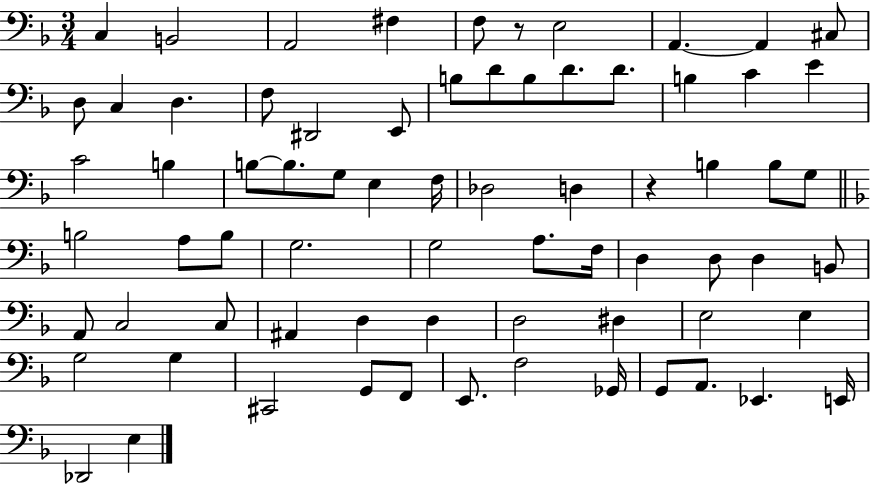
C3/q B2/h A2/h F#3/q F3/e R/e E3/h A2/q. A2/q C#3/e D3/e C3/q D3/q. F3/e D#2/h E2/e B3/e D4/e B3/e D4/e. D4/e. B3/q C4/q E4/q C4/h B3/q B3/e B3/e. G3/e E3/q F3/s Db3/h D3/q R/q B3/q B3/e G3/e B3/h A3/e B3/e G3/h. G3/h A3/e. F3/s D3/q D3/e D3/q B2/e A2/e C3/h C3/e A#2/q D3/q D3/q D3/h D#3/q E3/h E3/q G3/h G3/q C#2/h G2/e F2/e E2/e. F3/h Gb2/s G2/e A2/e. Eb2/q. E2/s Db2/h E3/q